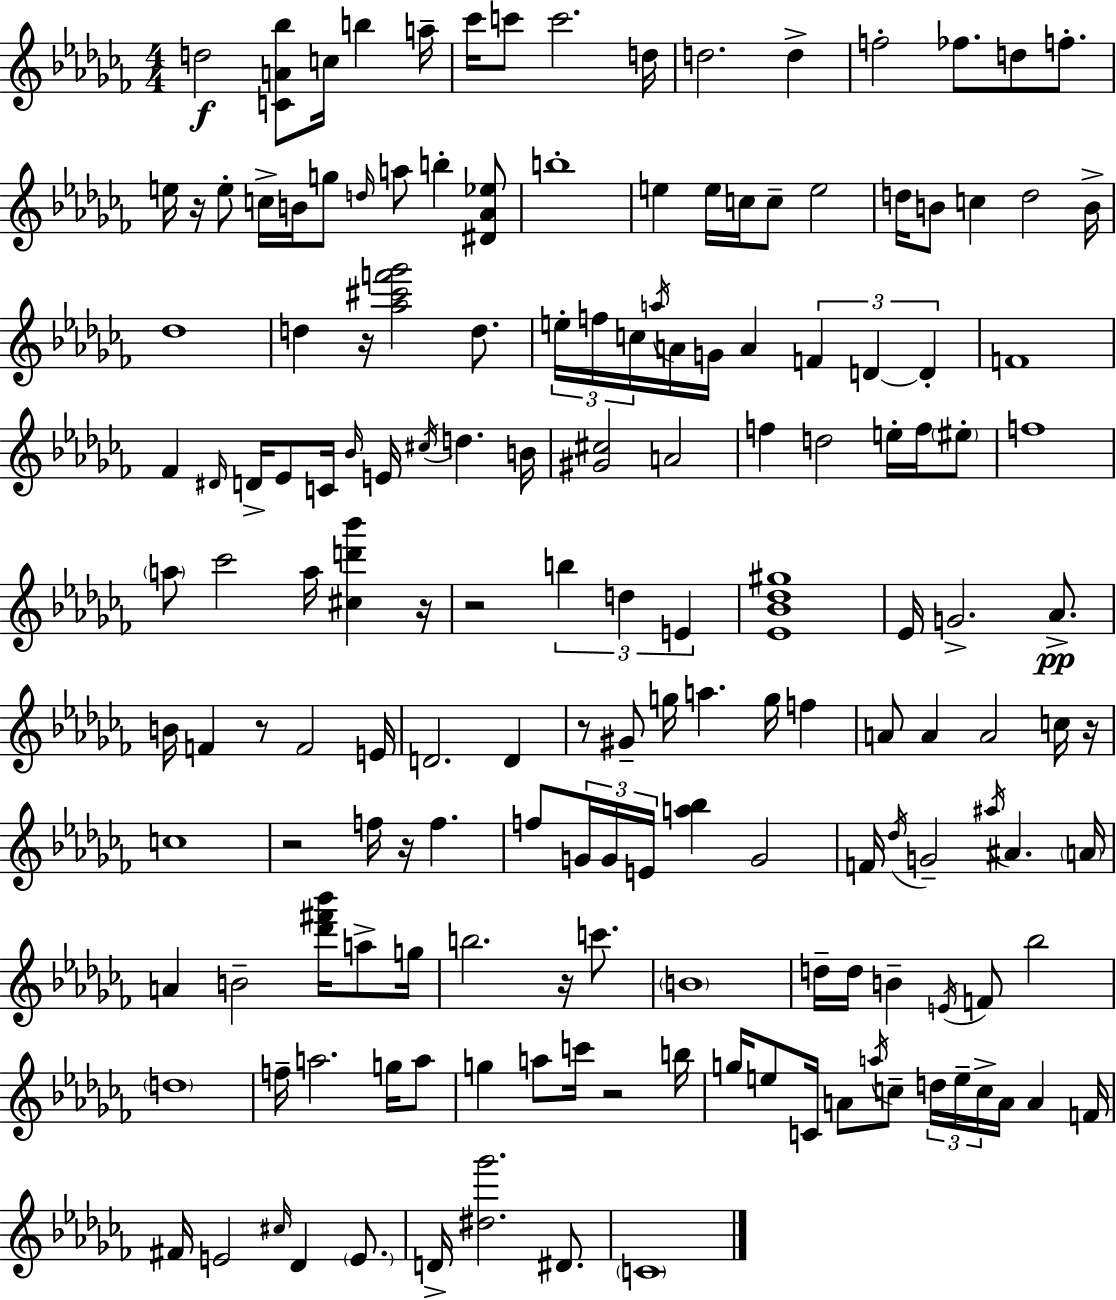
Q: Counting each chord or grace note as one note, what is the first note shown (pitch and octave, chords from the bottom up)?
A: D5